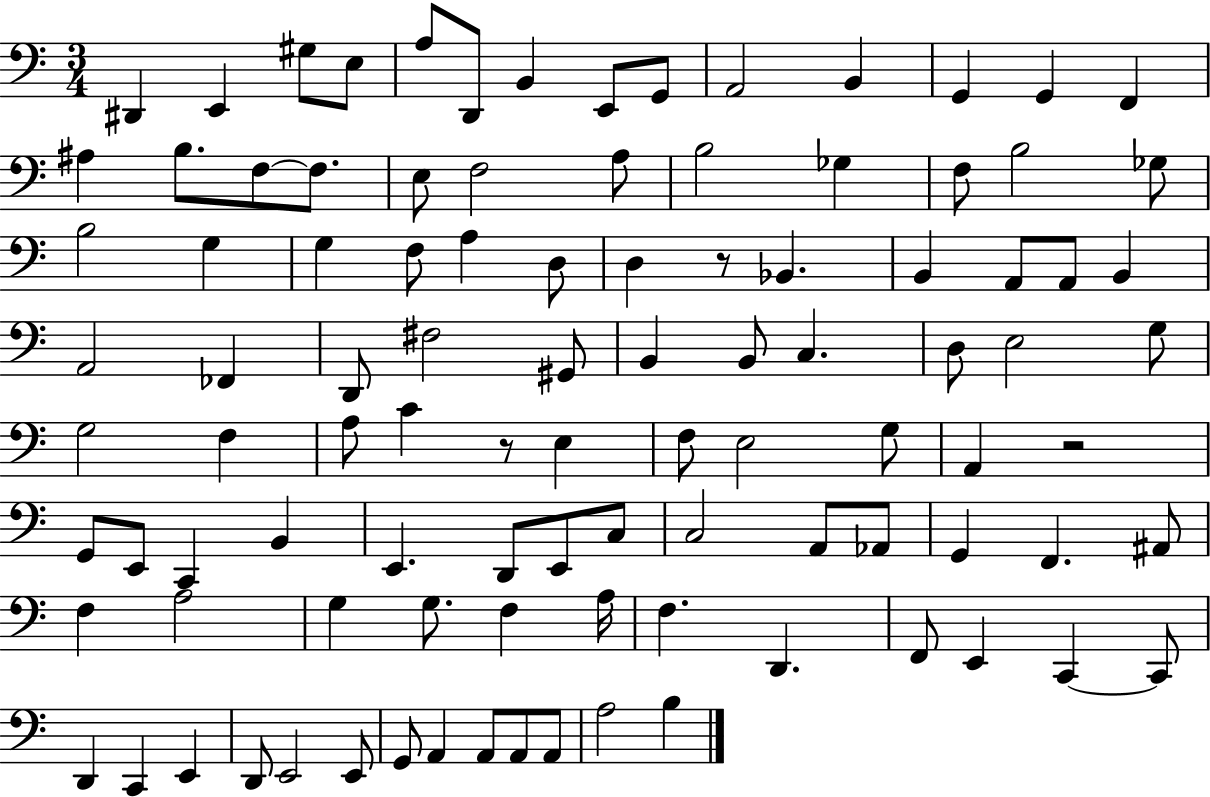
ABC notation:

X:1
T:
M:3/4
L:1/8
K:C clef=bass
^D,,2 E,,2 ^G, E, | A, D,, B,,2 E,, G,, | A,,4 B,,2 | G,,2 G,,2 F,,2 |
^A,2 B,3/2 F,- F,3/2 | E, F,4 A, | B,4 _G,2 | F, B,4 _G, |
B,4 G,2 | G,2 F, A,2 D, | D,2 z _B,,3 | B,,2 A,, A,, B,,2 |
A,,4 _F,,2 | D,, ^F,4 ^G,, | B,,2 B,, C,3 | D, E,4 G, |
G,4 F,2 | A, C2 z E,2 | F, E,4 G, | A,,2 z4 |
G,, E,, C,,2 B,,2 | E,,3 D,, E,, C, | C,4 A,, _A,, | G,,2 F,,3 ^A,, |
F,2 A,4 | G,2 G,3/2 F,2 A,/2 | F,3 D,,3 | F,, E,,2 C,,2- C,, |
D,,2 C,,2 E,,2 | D,, E,,4 E,, | G,, A,,2 A,, A,, A,, | A,4 B,2 |]